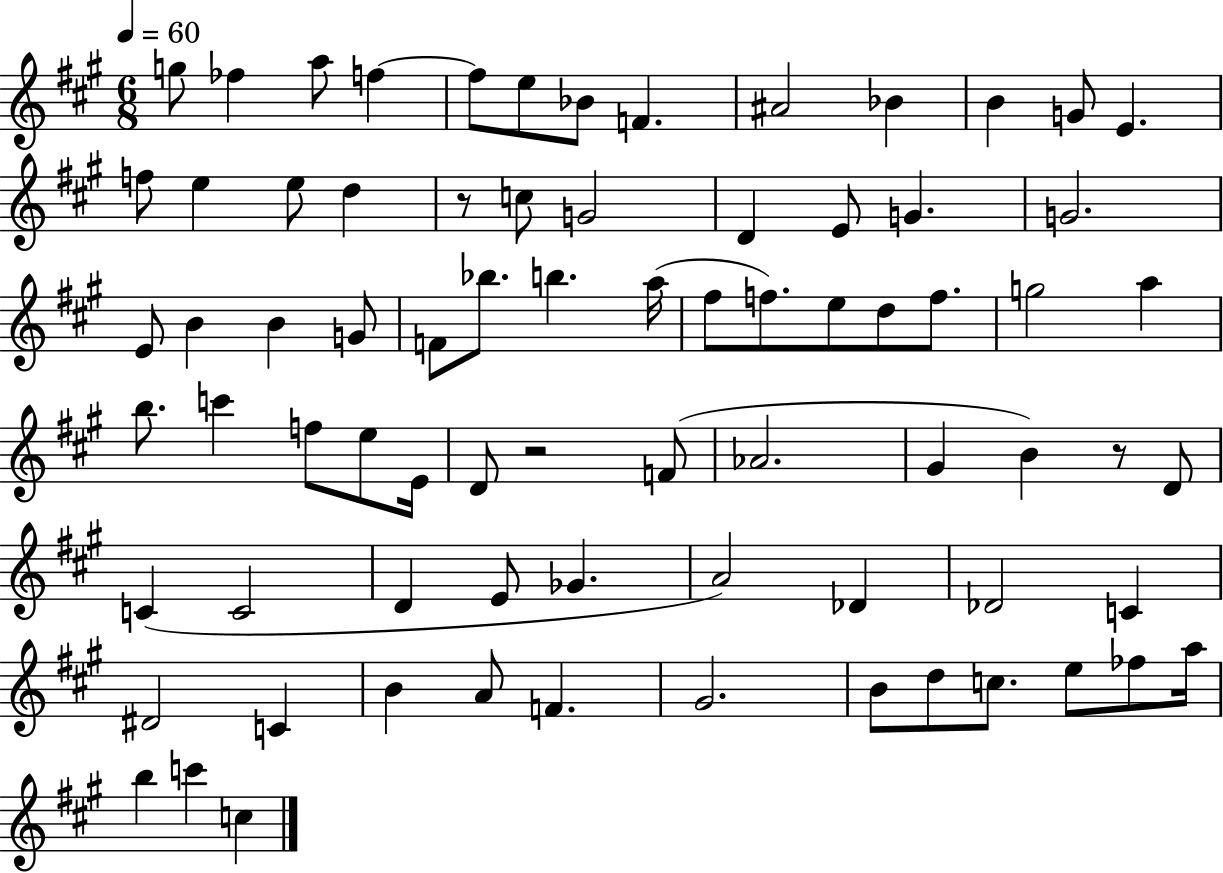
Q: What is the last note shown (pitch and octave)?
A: C5